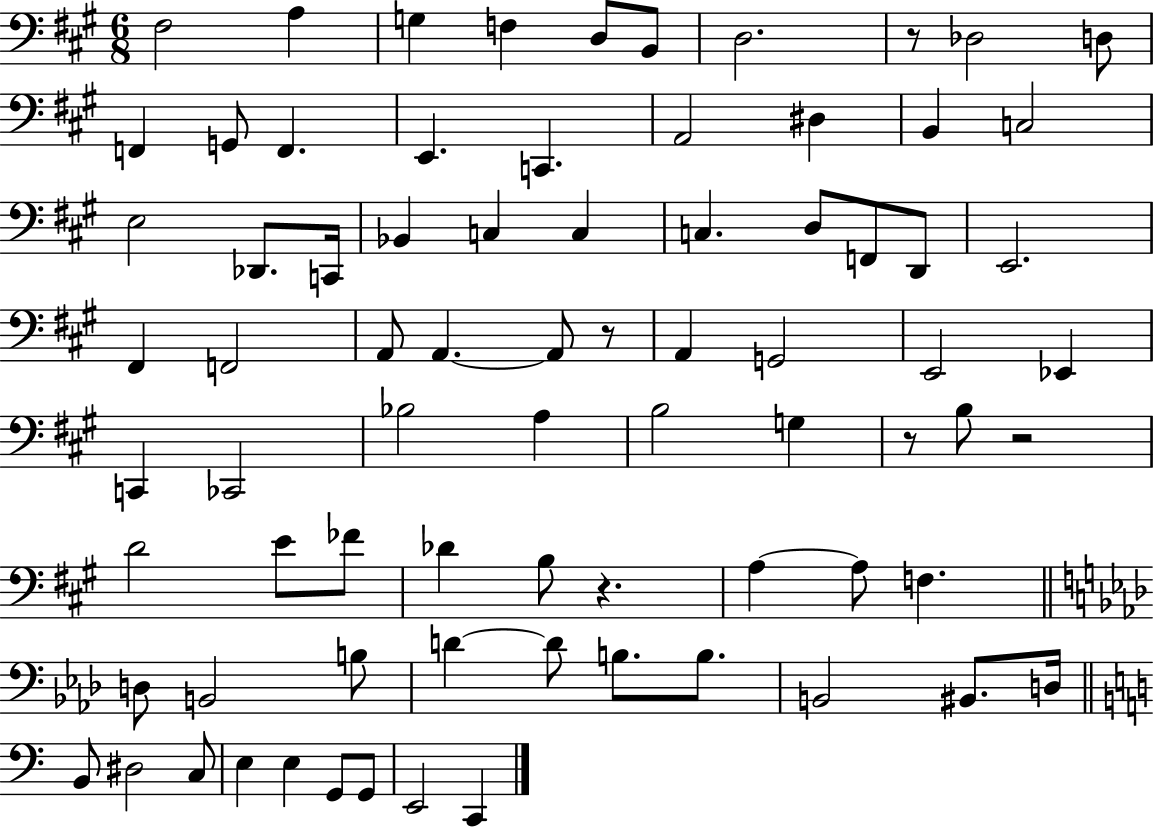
{
  \clef bass
  \numericTimeSignature
  \time 6/8
  \key a \major
  fis2 a4 | g4 f4 d8 b,8 | d2. | r8 des2 d8 | \break f,4 g,8 f,4. | e,4. c,4. | a,2 dis4 | b,4 c2 | \break e2 des,8. c,16 | bes,4 c4 c4 | c4. d8 f,8 d,8 | e,2. | \break fis,4 f,2 | a,8 a,4.~ a,8 r8 | a,4 g,2 | e,2 ees,4 | \break c,4 ces,2 | bes2 a4 | b2 g4 | r8 b8 r2 | \break d'2 e'8 fes'8 | des'4 b8 r4. | a4~ a8 f4. | \bar "||" \break \key aes \major d8 b,2 b8 | d'4~ d'8 b8. b8. | b,2 bis,8. d16 | \bar "||" \break \key c \major b,8 dis2 c8 | e4 e4 g,8 g,8 | e,2 c,4 | \bar "|."
}